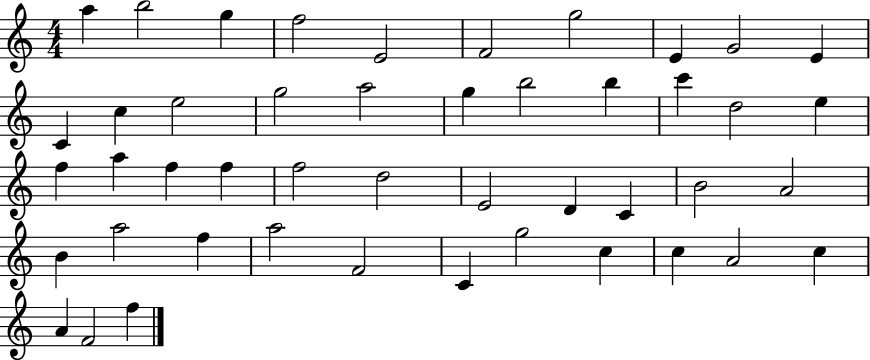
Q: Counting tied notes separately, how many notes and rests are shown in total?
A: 46